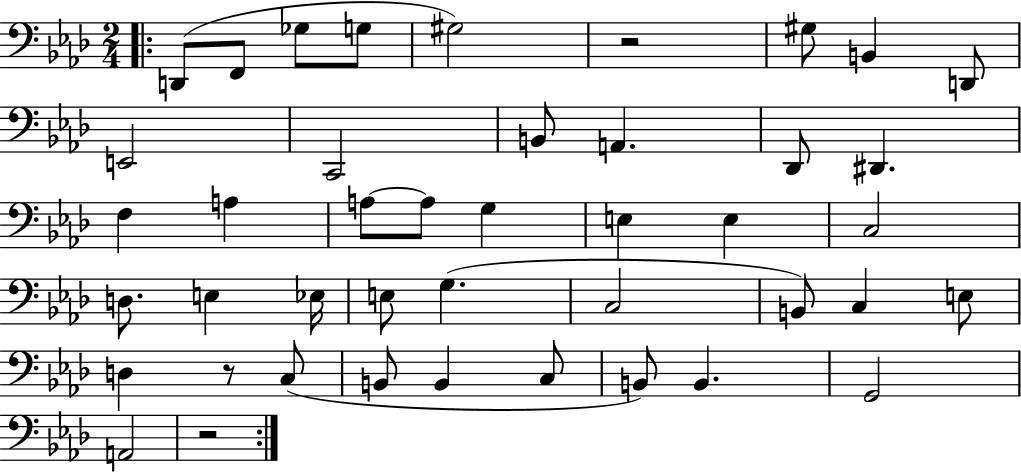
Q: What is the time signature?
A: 2/4